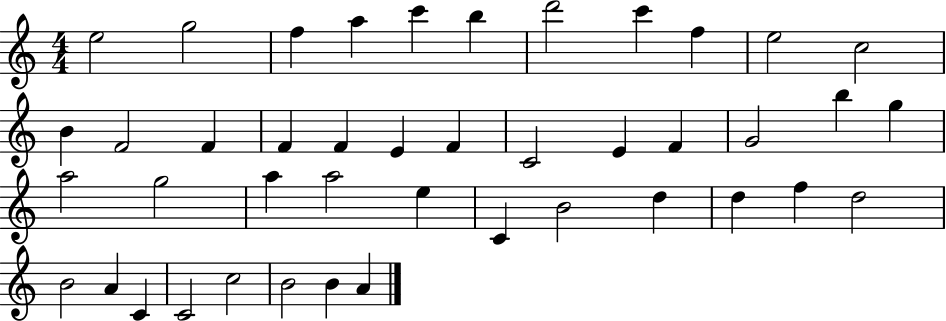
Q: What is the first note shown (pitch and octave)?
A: E5